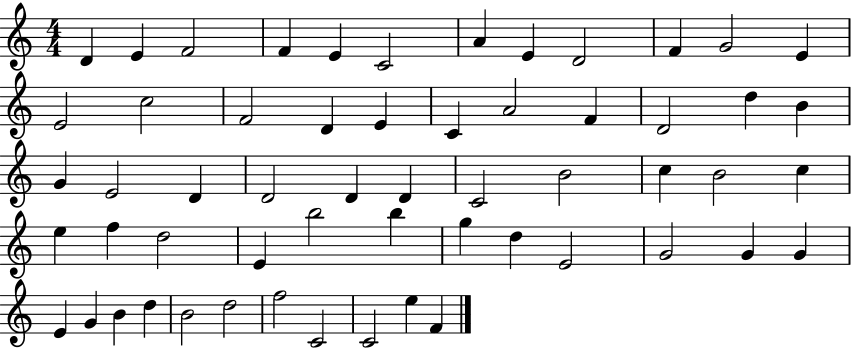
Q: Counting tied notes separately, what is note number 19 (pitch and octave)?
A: A4